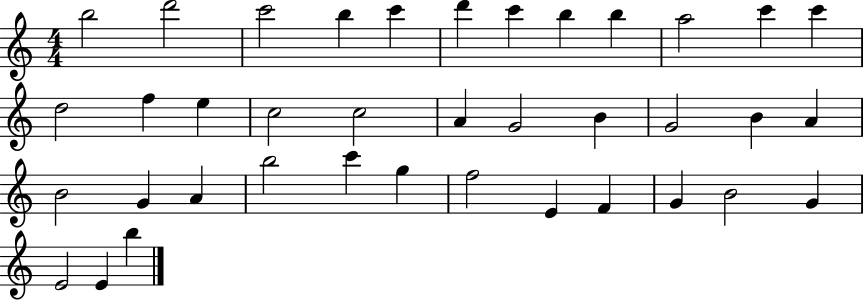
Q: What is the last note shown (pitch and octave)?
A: B5